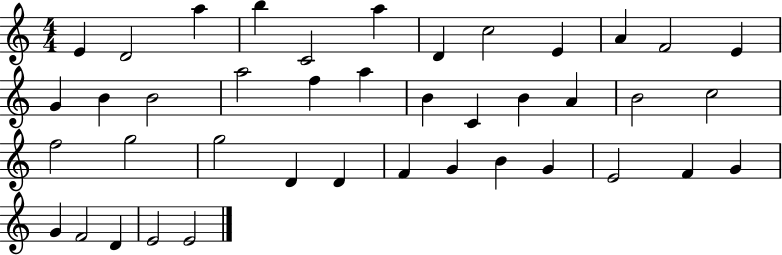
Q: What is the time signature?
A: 4/4